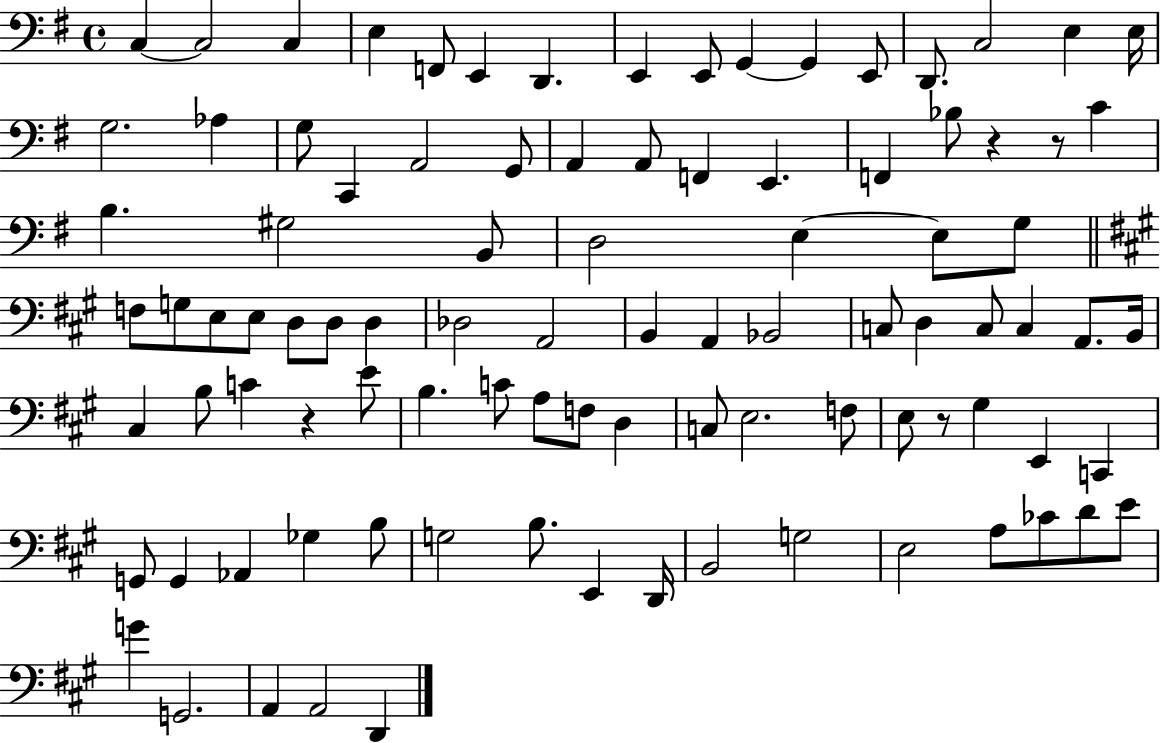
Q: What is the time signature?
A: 4/4